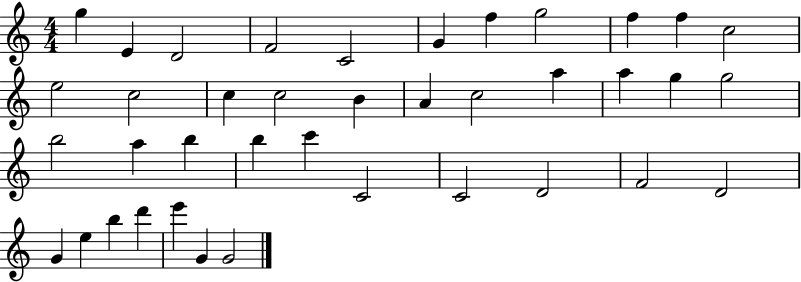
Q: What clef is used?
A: treble